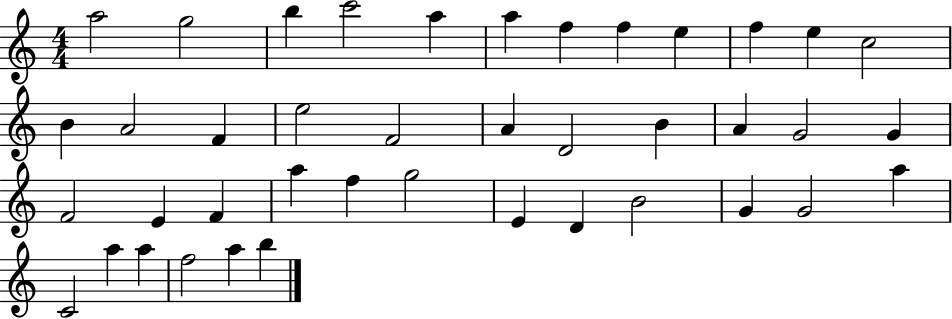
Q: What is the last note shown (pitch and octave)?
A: B5